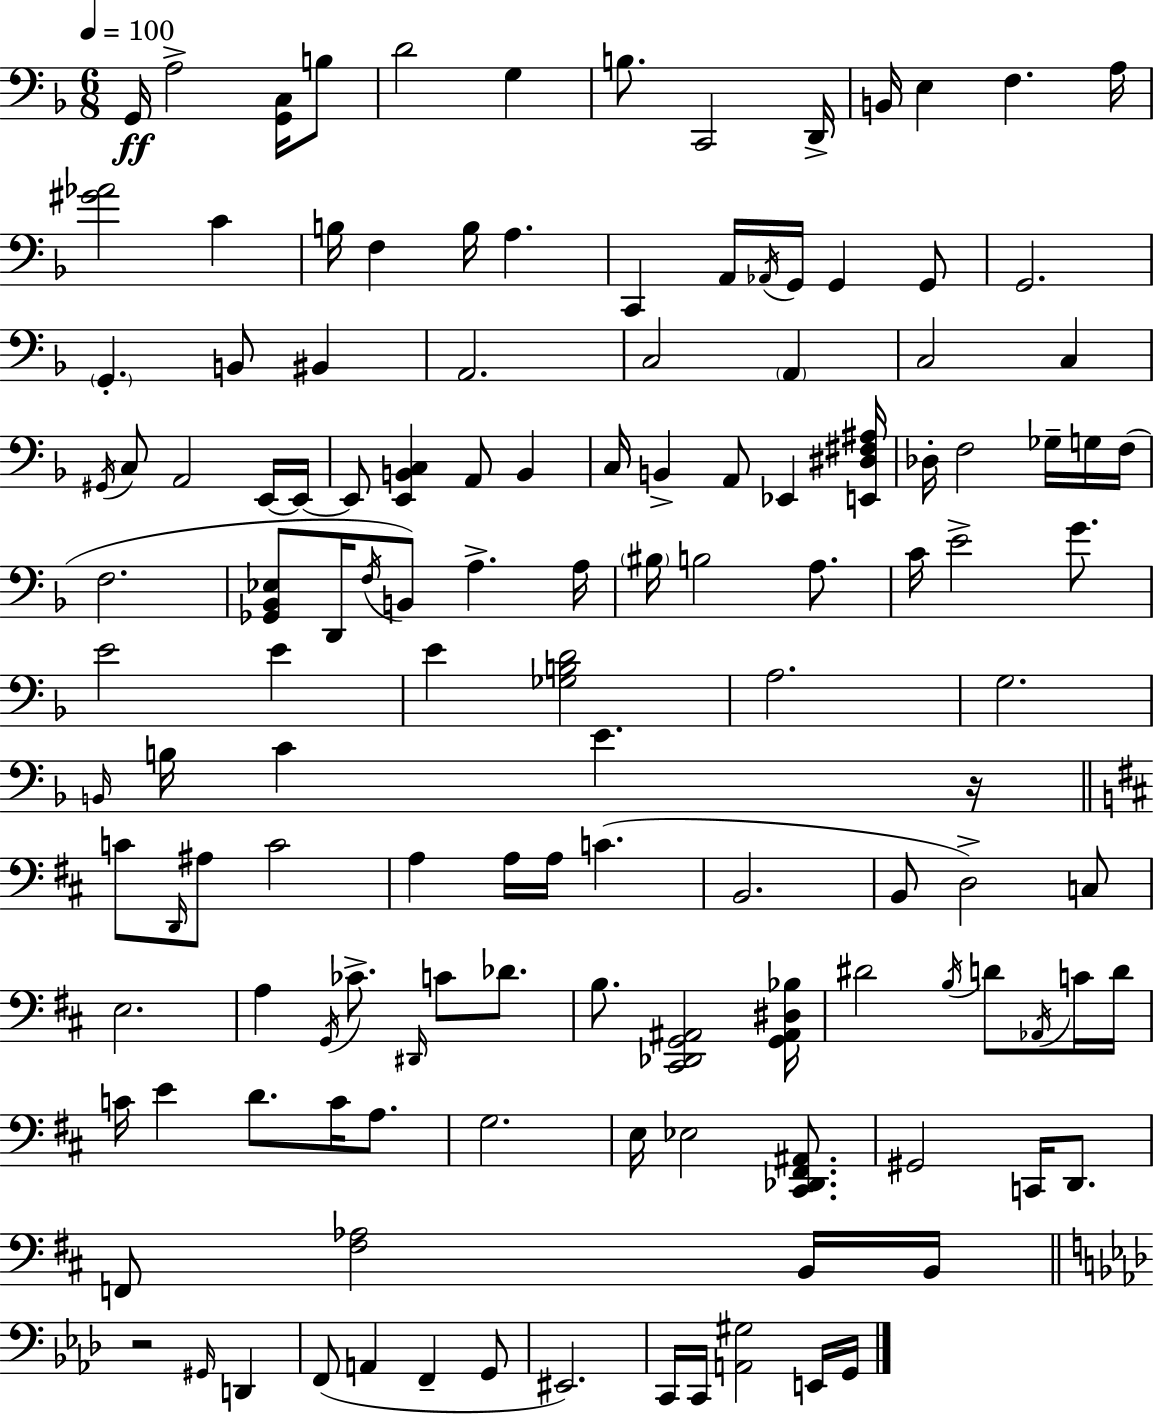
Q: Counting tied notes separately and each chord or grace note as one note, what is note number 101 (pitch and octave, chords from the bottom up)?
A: D4